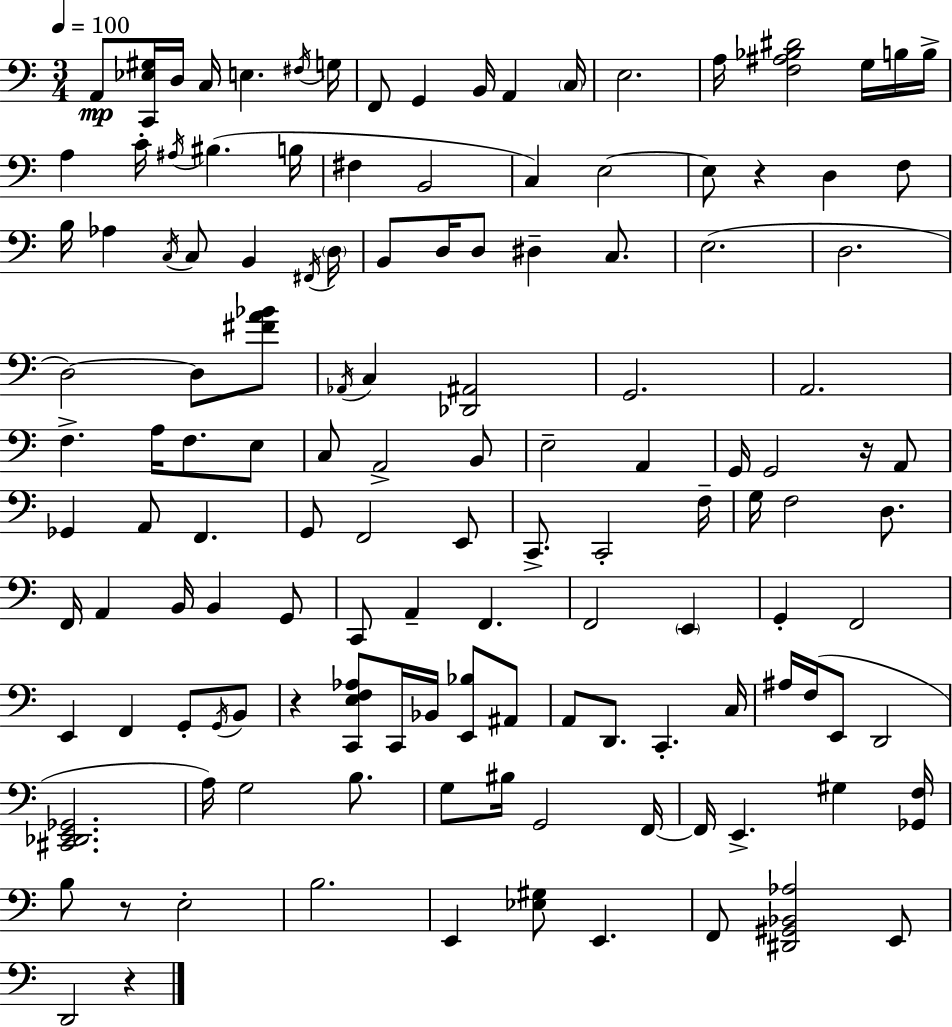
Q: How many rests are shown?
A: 5